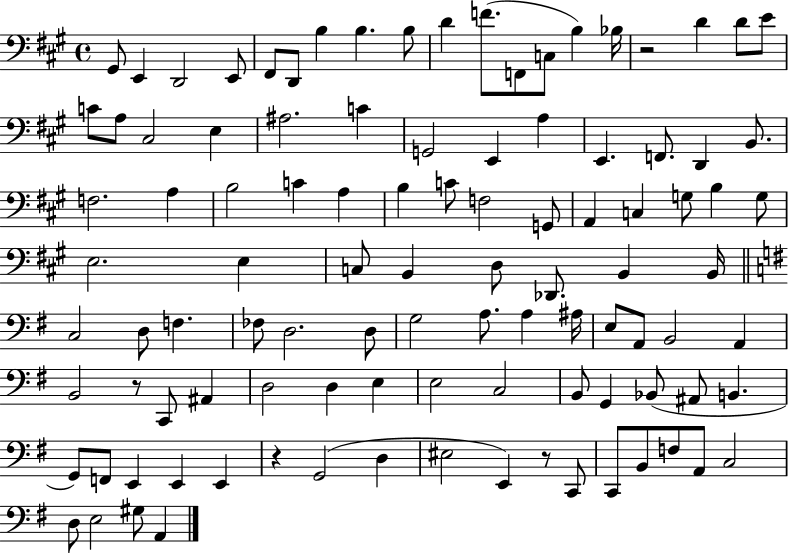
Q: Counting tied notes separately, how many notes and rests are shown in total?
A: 103